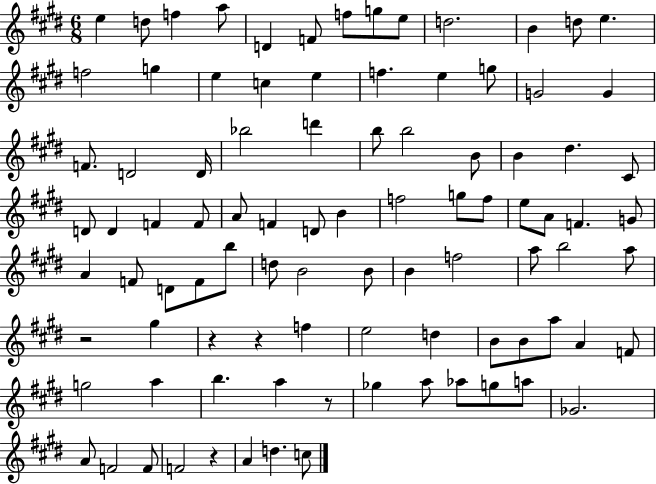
{
  \clef treble
  \numericTimeSignature
  \time 6/8
  \key e \major
  e''4 d''8 f''4 a''8 | d'4 f'8 f''8 g''8 e''8 | d''2. | b'4 d''8 e''4. | \break f''2 g''4 | e''4 c''4 e''4 | f''4. e''4 g''8 | g'2 g'4 | \break f'8. d'2 d'16 | bes''2 d'''4 | b''8 b''2 b'8 | b'4 dis''4. cis'8 | \break d'8 d'4 f'4 f'8 | a'8 f'4 d'8 b'4 | f''2 g''8 f''8 | e''8 a'8 f'4. g'8 | \break a'4 f'8 d'8 f'8 b''8 | d''8 b'2 b'8 | b'4 f''2 | a''8 b''2 a''8 | \break r2 gis''4 | r4 r4 f''4 | e''2 d''4 | b'8 b'8 a''8 a'4 f'8 | \break g''2 a''4 | b''4. a''4 r8 | ges''4 a''8 aes''8 g''8 a''8 | ges'2. | \break a'8 f'2 f'8 | f'2 r4 | a'4 d''4. c''8 | \bar "|."
}